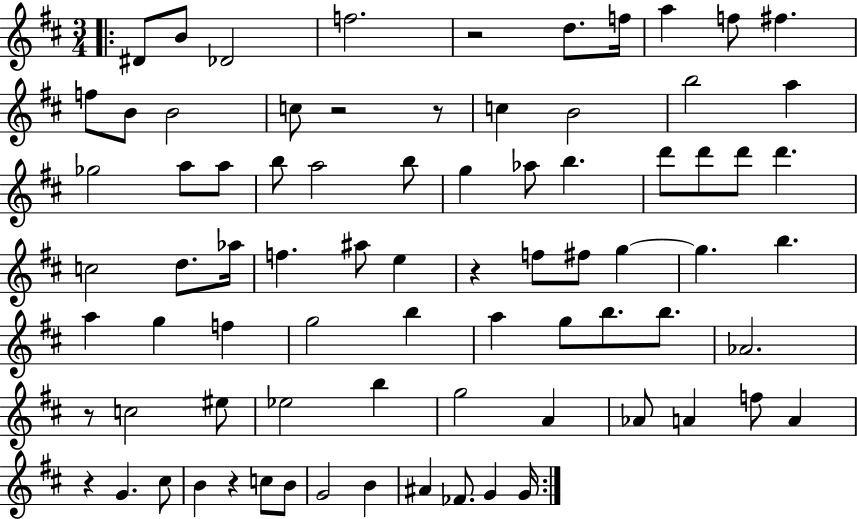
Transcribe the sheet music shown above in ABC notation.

X:1
T:
M:3/4
L:1/8
K:D
|: ^D B _D4 | =f6 | z4 d3/2 =f/2 | a2 =f ^f3 |
=f B B4 | =c z4 z | =c2 B4 | b4 a2 |
_g4 a a | b a4 b | g2 _a b3 | d' d' d' d'3 |
=c4 d3/2 _a/2 | =f3 ^a e2 | z2 =f ^f g2- | g3 b3 |
a2 g2 =f2 | g4 b2 | a2 g b3/2 b3/2 | _A6 |
z =c4 ^e | _e4 b2 | g4 A2 | _A =A2 =f =A2 |
z2 G3 c | B2 z2 =c B | G4 B2 | ^A2 _F3/2 G2 G/2 :|